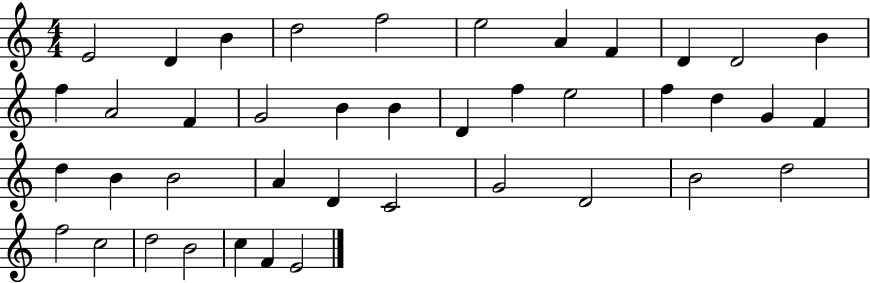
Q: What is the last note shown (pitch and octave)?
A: E4